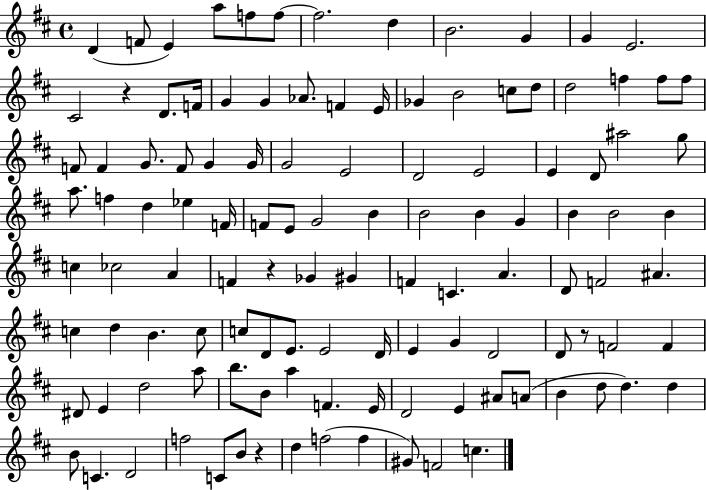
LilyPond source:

{
  \clef treble
  \time 4/4
  \defaultTimeSignature
  \key d \major
  d'4( f'8 e'4) a''8 f''8 f''8~ | f''2. d''4 | b'2. g'4 | g'4 e'2. | \break cis'2 r4 d'8. f'16 | g'4 g'4 aes'8. f'4 e'16 | ges'4 b'2 c''8 d''8 | d''2 f''4 f''8 f''8 | \break f'8 f'4 g'8. f'8 g'4 g'16 | g'2 e'2 | d'2 e'2 | e'4 d'8 ais''2 g''8 | \break a''8. f''4 d''4 ees''4 f'16 | f'8 e'8 g'2 b'4 | b'2 b'4 g'4 | b'4 b'2 b'4 | \break c''4 ces''2 a'4 | f'4 r4 ges'4 gis'4 | f'4 c'4. a'4. | d'8 f'2 ais'4. | \break c''4 d''4 b'4. c''8 | c''8 d'8 e'8. e'2 d'16 | e'4 g'4 d'2 | d'8 r8 f'2 f'4 | \break dis'8 e'4 d''2 a''8 | b''8. b'8 a''4 f'4. e'16 | d'2 e'4 ais'8 a'8( | b'4 d''8 d''4.) d''4 | \break b'8 c'4. d'2 | f''2 c'8 b'8 r4 | d''4 f''2( f''4 | gis'8) f'2 c''4. | \break \bar "|."
}